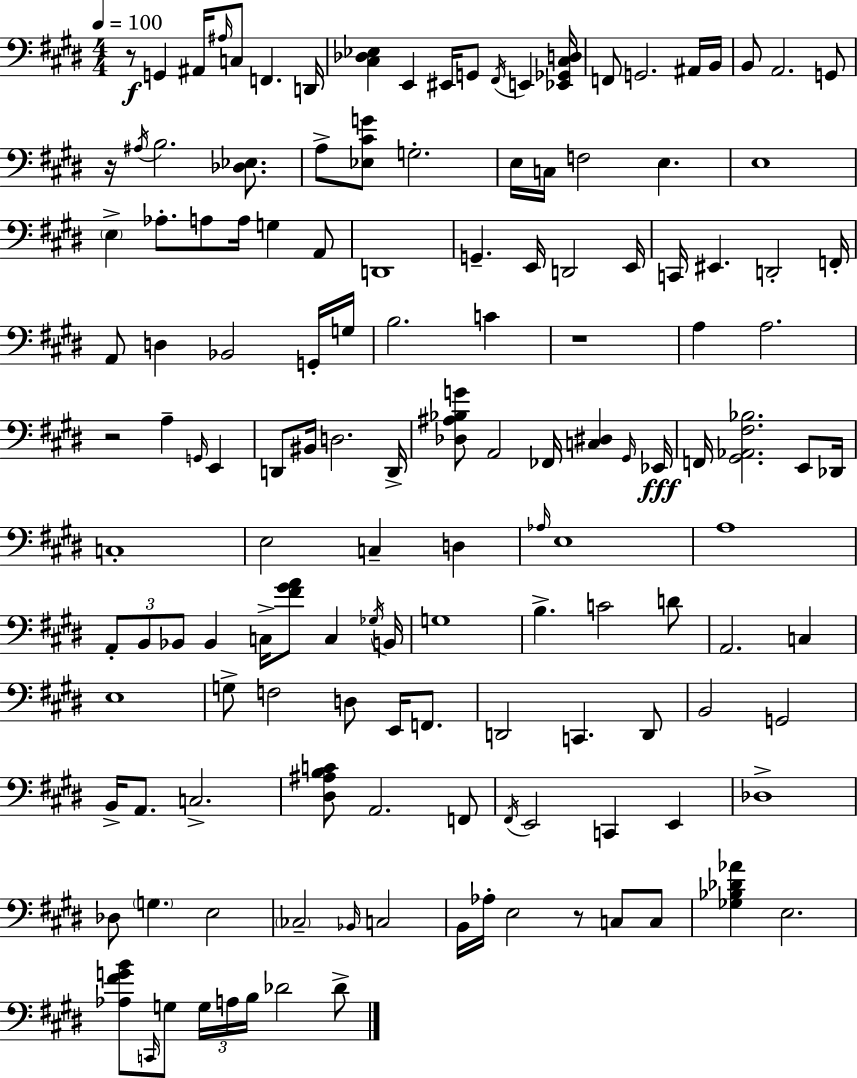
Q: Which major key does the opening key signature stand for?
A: E major